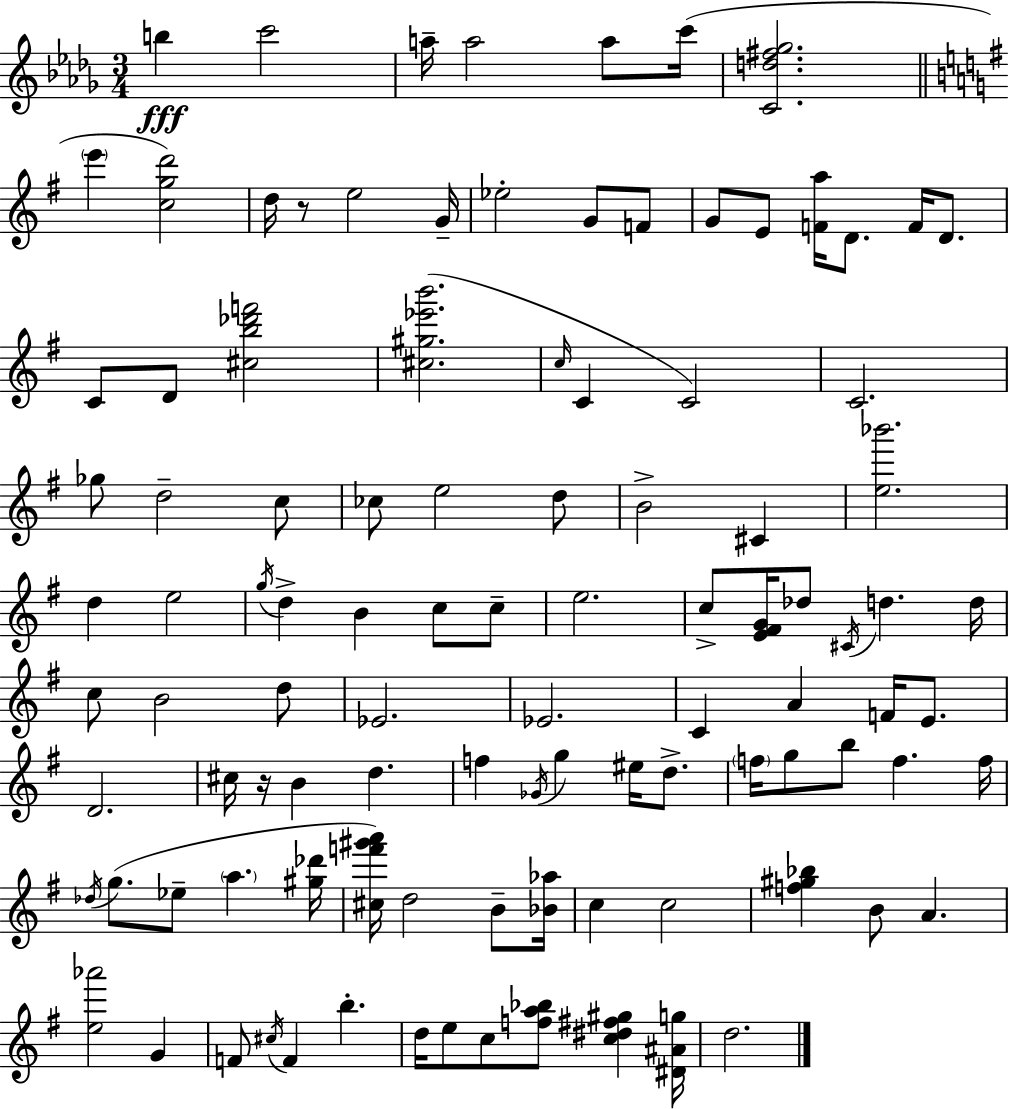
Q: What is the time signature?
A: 3/4